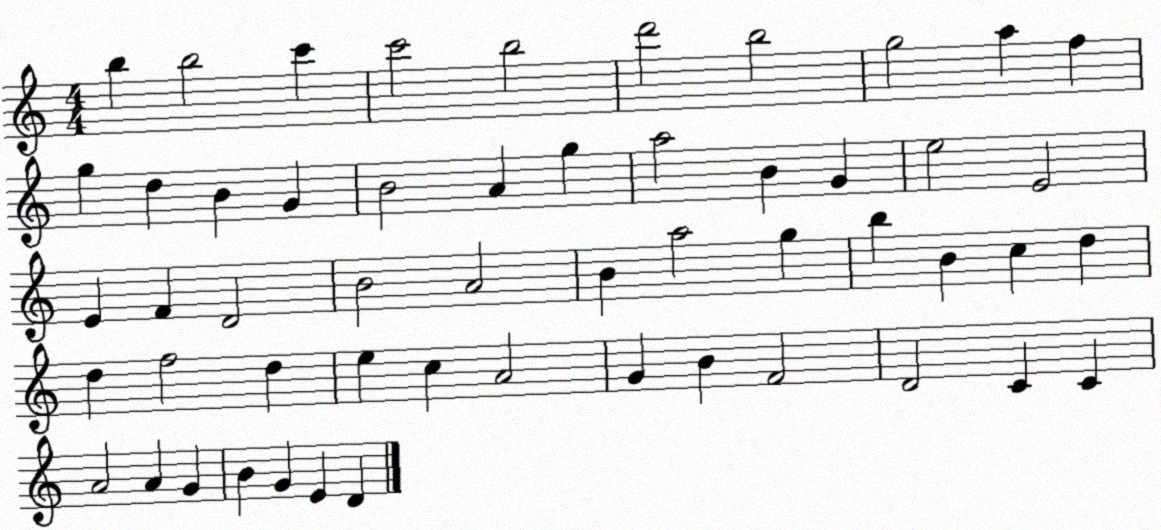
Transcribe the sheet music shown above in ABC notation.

X:1
T:
M:4/4
L:1/8
K:C
b2 b4 c'2 | c'4 b4 | d'4 b4 | g4 a2 f2 |
g2 d2 B2 G2 | B4 A2 g2 | a4 B2 G2 | e4 E4 |
E2 F2 D4 | B4 A4 | B2 a4 g2 | b2 B2 c2 d2 |
d2 f4 d2 | e2 c2 A4 | G2 B2 F4 | D4 C2 C2 |
A4 A2 G2 | B2 G2 E2 D2 |]